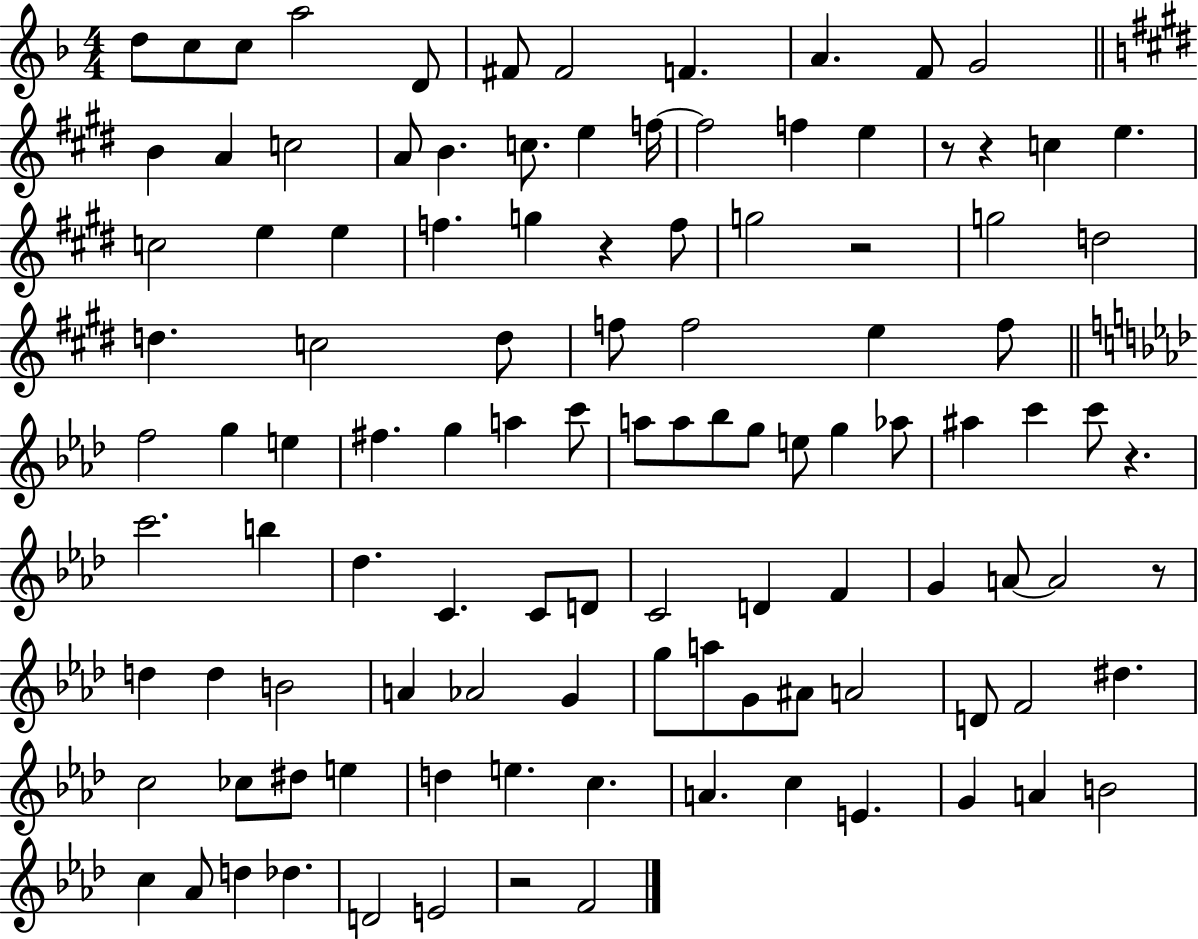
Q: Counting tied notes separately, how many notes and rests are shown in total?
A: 110